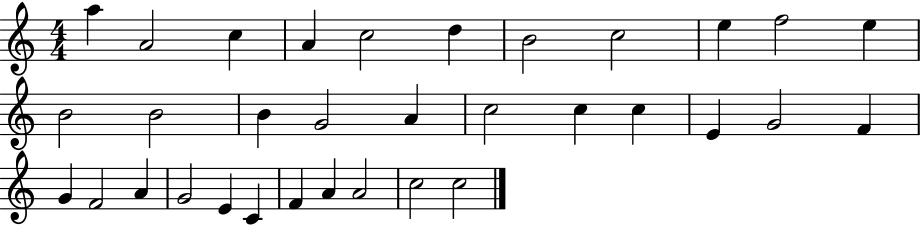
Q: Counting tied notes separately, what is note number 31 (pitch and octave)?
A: A4